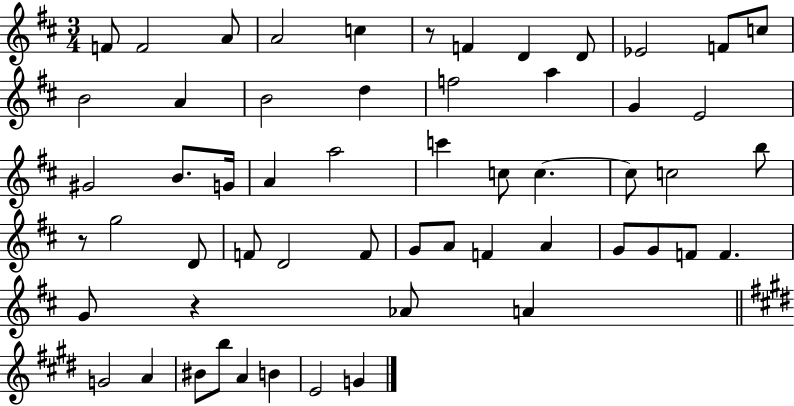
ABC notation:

X:1
T:
M:3/4
L:1/8
K:D
=F =F4 A | A4 =c2 | z =F2 D2 D | _E4 =F =c |
B4 A2 | B4 d2 | =f4 a2 | G2 E4 |
^G4 B3/2 =G/2 | A2 a4 | =c'2 =c =c3- | =c =c4 b |
z g4 D | =F D4 =F | G A =F2 A2 | G G =F =F3 |
G z2 _A =A2 ||
K:E
=G4 A2 | ^B =b A2 =B2 | E4 =G2 |]